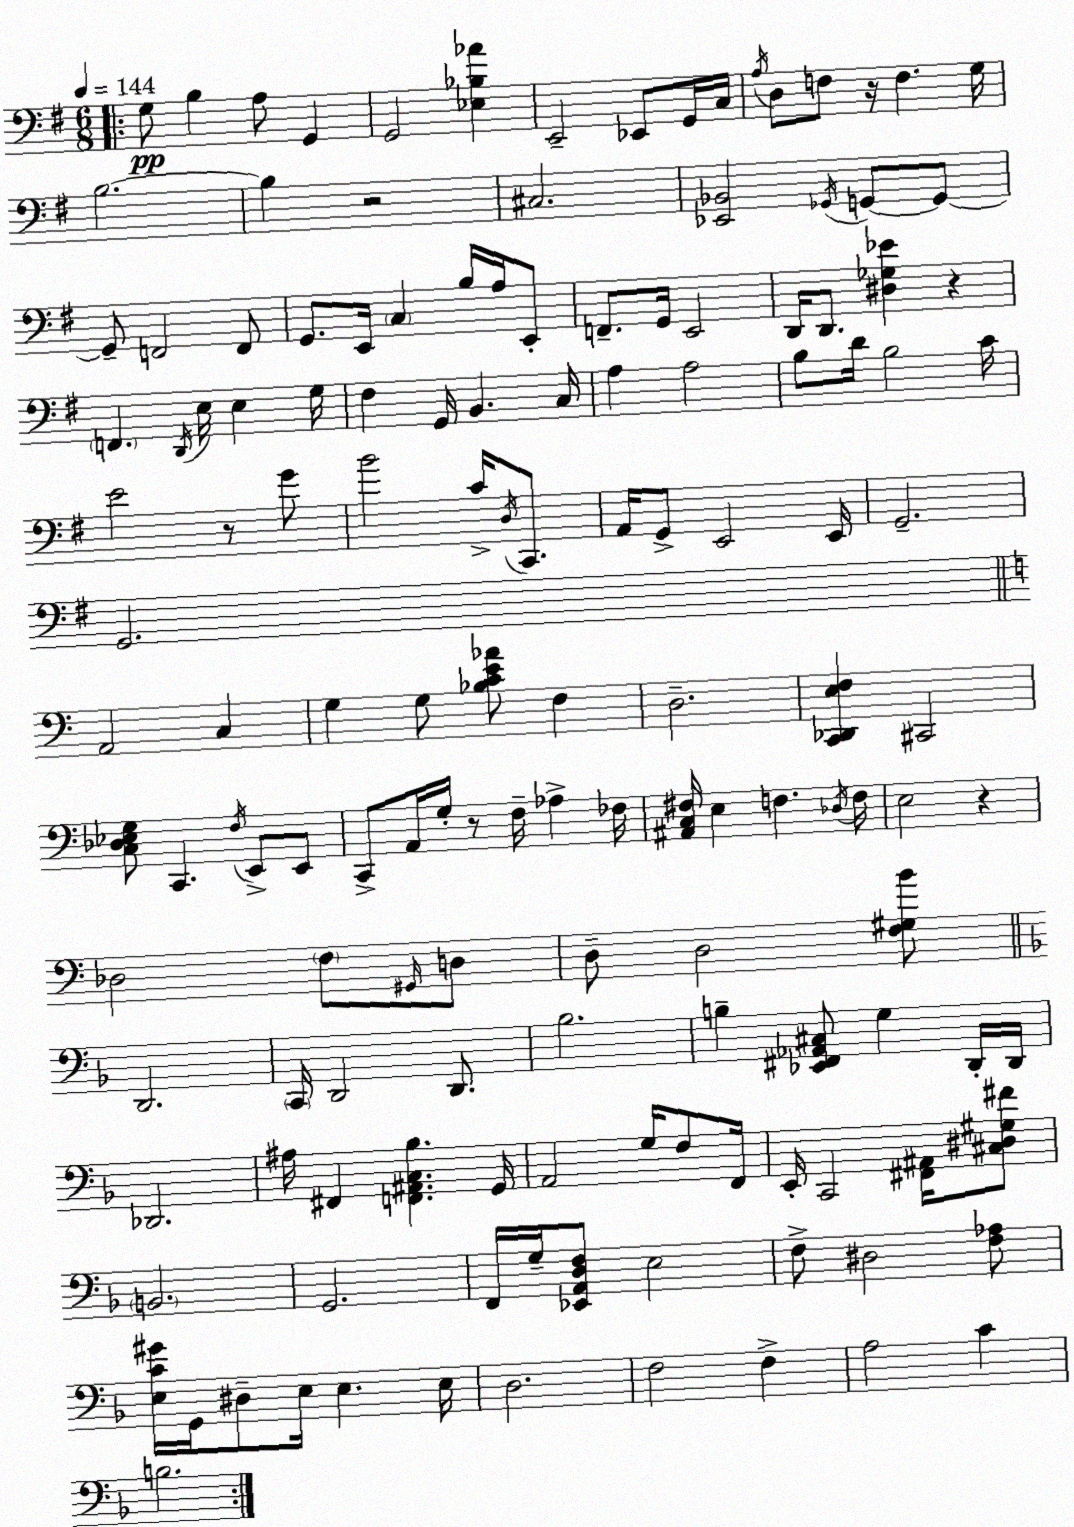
X:1
T:
M:6/8
L:1/8
Q:1/4=144
K:Em clef=bass
|: !pp!G, B,2 A, G,,2 | G,,4 [_E,_B,_A]2 | !tenuto!E,,4 _E,, G,,/2 C,/2 | {/A,/2} D, =F, z/2 =F,3 G,/2 |
B,6- | B,2 z4 | ^C,6 | [_E,,_B,,]4 {/_G,,/2} =G,,- =G,,- |
!tenuto!G,, =F,,4 =F,, | G,,3/2 E,,/2 C,2 B,/2 A,/2 .E,, | !tenuto!=F,,3/2 G,,/2 E,,4 | D,,/2 D,,3/2 [^D,_G,_E]2 z2 |
=F,,3 {/D,,/2} E,/2 E,2 G,/2 | F,2 G,,/2 B,,3 C,/2 | A,2 A,4 | B, D/2 B,4 C/2 |
E4 z G | B4 !accent!C/2 {/D,/2} C,,3/2 | A,,/2 !accent!G,, E,,4 E,,/2 | !tenuto!G,,6 |
G,,6 ||
K:C clef=bass
A,,4 C,2 | G,2 G, [_B,CE_A] F,2 | !tenuto!D,6 | [C,,_D,,E,F,]2 ^C,,4 |
[C,_D,_E,G,] C,,3 {/F,/2} !accent!=E,, =E,, | !accent!C,, A,,/2 .G,/2 z !tenuto!F,/2 !accent!_A,2 _F,/2 | [^A,,C,^F,]/2 E,2 =F,3 {/_D,/2} =F,/2 | E,4 z2 |
_D,4 F, {^G,,/2} =D, | !tenuto!D, D,4 [F,^G,B] ||
K:F clef=bass
D,,6 | C,,/2 D,,4 D,,3/2 | B,6 | !tenuto!=B,2 [_E,,^F,,_A,,^C,] G,2 .D,,/2 D,,/2 |
_D,,6 | ^A,/2 ^F,,2 [=F,,^A,,C,B,]3 G,,/2 | A,,4 G,/2 F, F,,/2 | .E,,/2 C,,4 [^F,,^A,,]/2 [^C,^D,^G,^F] |
=B,,6 | G,,6 | F,,/2 !tenuto!G,/2 [_E,,A,,D,F,] =E,4 | !accent!F, ^D,4 [F,_A,] |
[E,C^G]/2 =G,,/2 !tenuto!^D, E,/2 E,3 E,/2 | D,6 | F,4 !accent!F,2 | A,4 C2 |
=B,6 :|